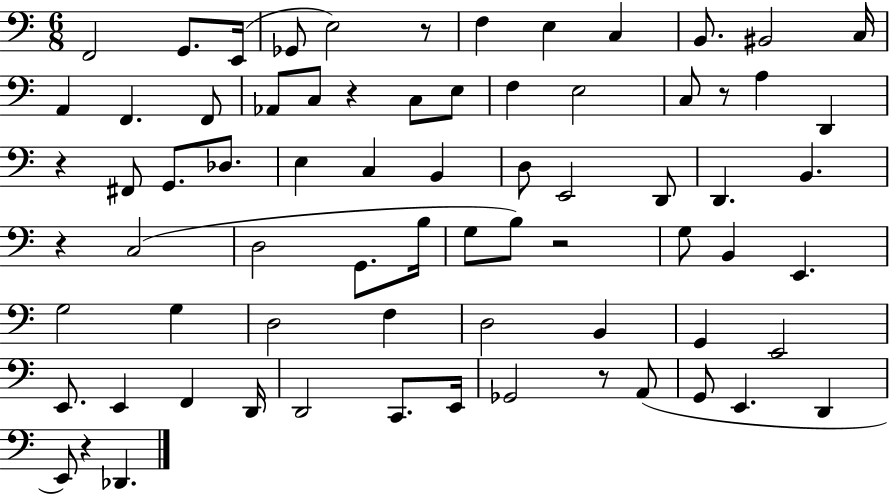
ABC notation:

X:1
T:
M:6/8
L:1/8
K:C clef=bass
F,,4 G,,3/2 (E,,/2 | _G,, E,4) z | F,2 E,2 C,2 | B,,3/2 ^B,,4 C,/2 |
A,,2 F,,3 F,, | _A,, C, z2 C, E, | F,2 E,4 | C, z A,2 D,,2 |
z2 ^F,, G,,3/2 _D,3/2 | E,2 C,2 B,,2 | D, E,,4 D,, | D,,3 B,,3 |
z2 (C,4 | D,4 G,,3/2 B,/2 | G, B,) z4 | G, B,,2 E,,3 |
G,4 G,2 | D,4 F,2 | D,4 B,,2 | G,,2 E,,4 |
E,,3/2 E,,2 F,,2 D,,/2 | D,,4 C,,3/2 E,,/2 | _G,,4 z (A,, | G,, E,,3 D,,2 |
E,,) z2 _D,,3 |]